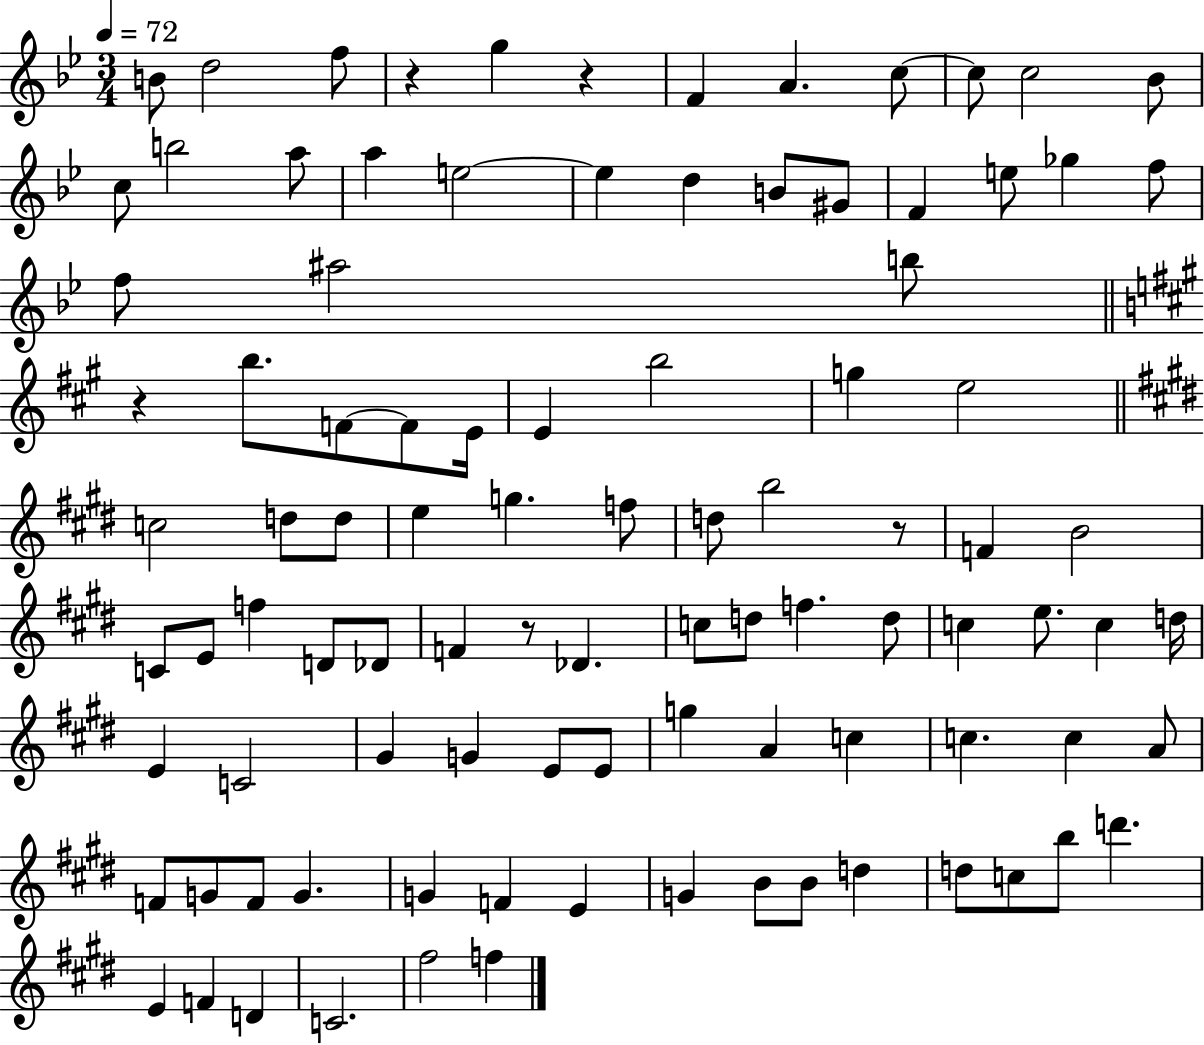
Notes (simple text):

B4/e D5/h F5/e R/q G5/q R/q F4/q A4/q. C5/e C5/e C5/h Bb4/e C5/e B5/h A5/e A5/q E5/h E5/q D5/q B4/e G#4/e F4/q E5/e Gb5/q F5/e F5/e A#5/h B5/e R/q B5/e. F4/e F4/e E4/s E4/q B5/h G5/q E5/h C5/h D5/e D5/e E5/q G5/q. F5/e D5/e B5/h R/e F4/q B4/h C4/e E4/e F5/q D4/e Db4/e F4/q R/e Db4/q. C5/e D5/e F5/q. D5/e C5/q E5/e. C5/q D5/s E4/q C4/h G#4/q G4/q E4/e E4/e G5/q A4/q C5/q C5/q. C5/q A4/e F4/e G4/e F4/e G4/q. G4/q F4/q E4/q G4/q B4/e B4/e D5/q D5/e C5/e B5/e D6/q. E4/q F4/q D4/q C4/h. F#5/h F5/q